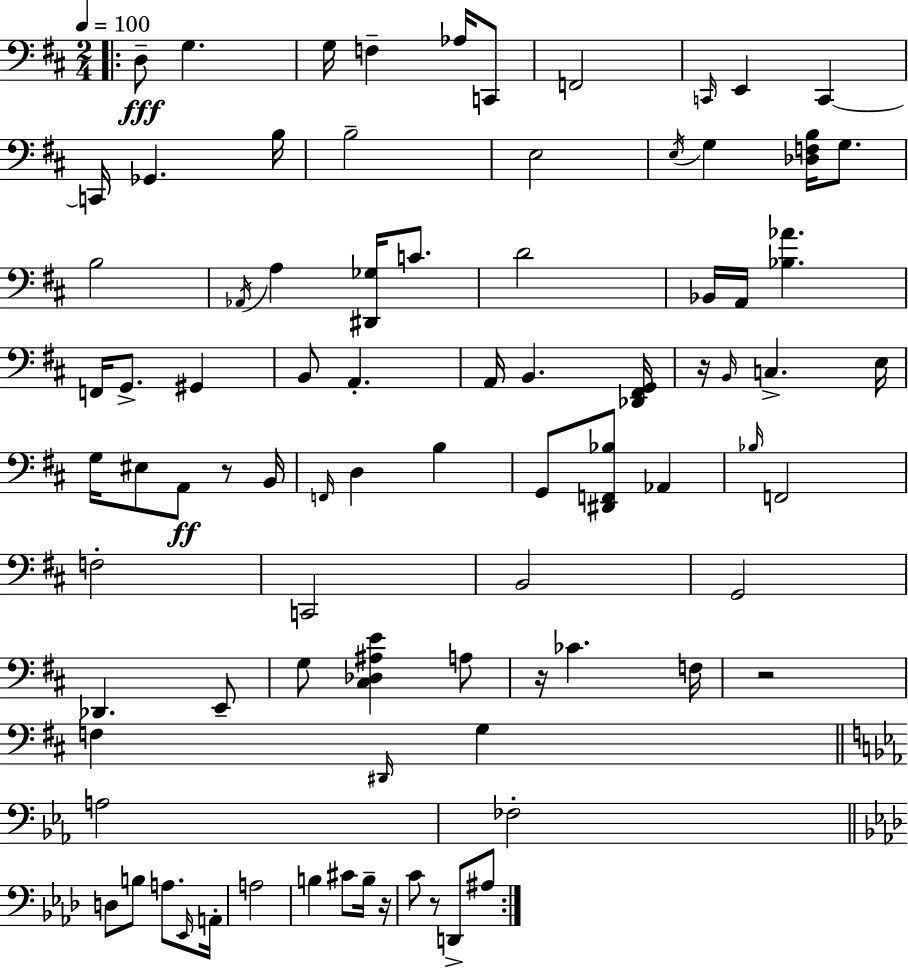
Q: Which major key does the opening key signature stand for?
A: D major